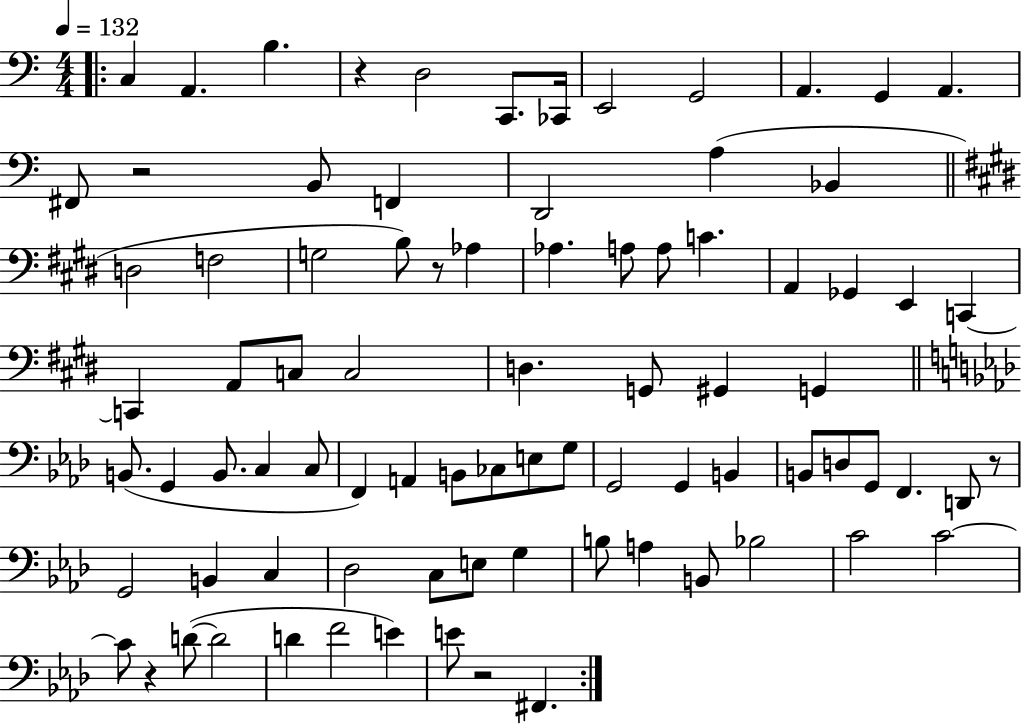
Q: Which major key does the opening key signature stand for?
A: C major